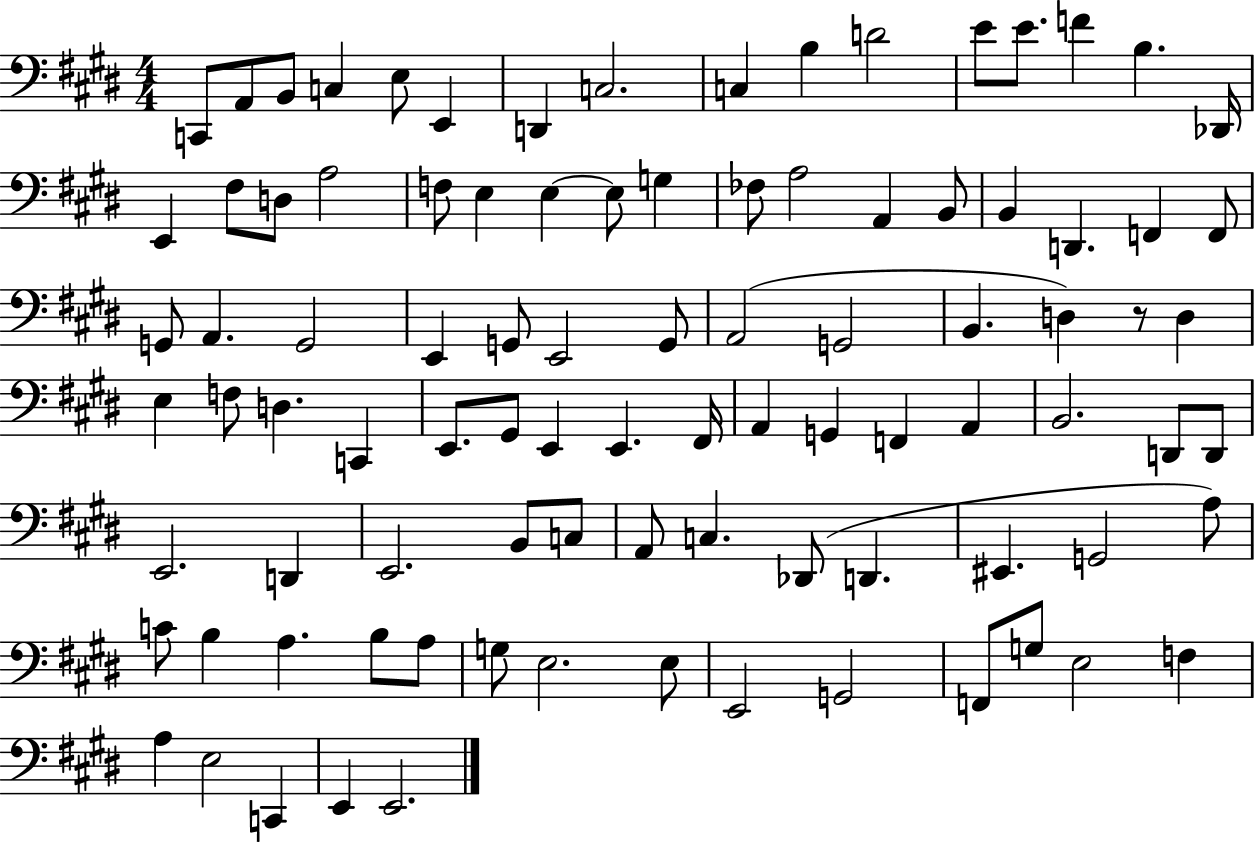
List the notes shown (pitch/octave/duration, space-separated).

C2/e A2/e B2/e C3/q E3/e E2/q D2/q C3/h. C3/q B3/q D4/h E4/e E4/e. F4/q B3/q. Db2/s E2/q F#3/e D3/e A3/h F3/e E3/q E3/q E3/e G3/q Fb3/e A3/h A2/q B2/e B2/q D2/q. F2/q F2/e G2/e A2/q. G2/h E2/q G2/e E2/h G2/e A2/h G2/h B2/q. D3/q R/e D3/q E3/q F3/e D3/q. C2/q E2/e. G#2/e E2/q E2/q. F#2/s A2/q G2/q F2/q A2/q B2/h. D2/e D2/e E2/h. D2/q E2/h. B2/e C3/e A2/e C3/q. Db2/e D2/q. E#2/q. G2/h A3/e C4/e B3/q A3/q. B3/e A3/e G3/e E3/h. E3/e E2/h G2/h F2/e G3/e E3/h F3/q A3/q E3/h C2/q E2/q E2/h.